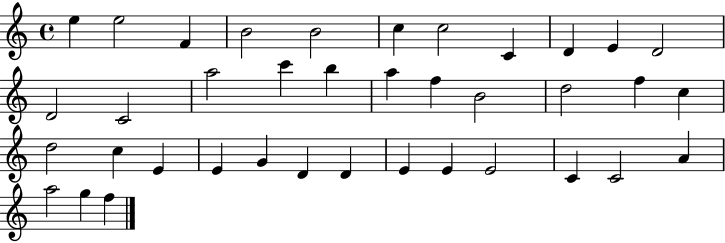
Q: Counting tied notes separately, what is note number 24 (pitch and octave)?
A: C5